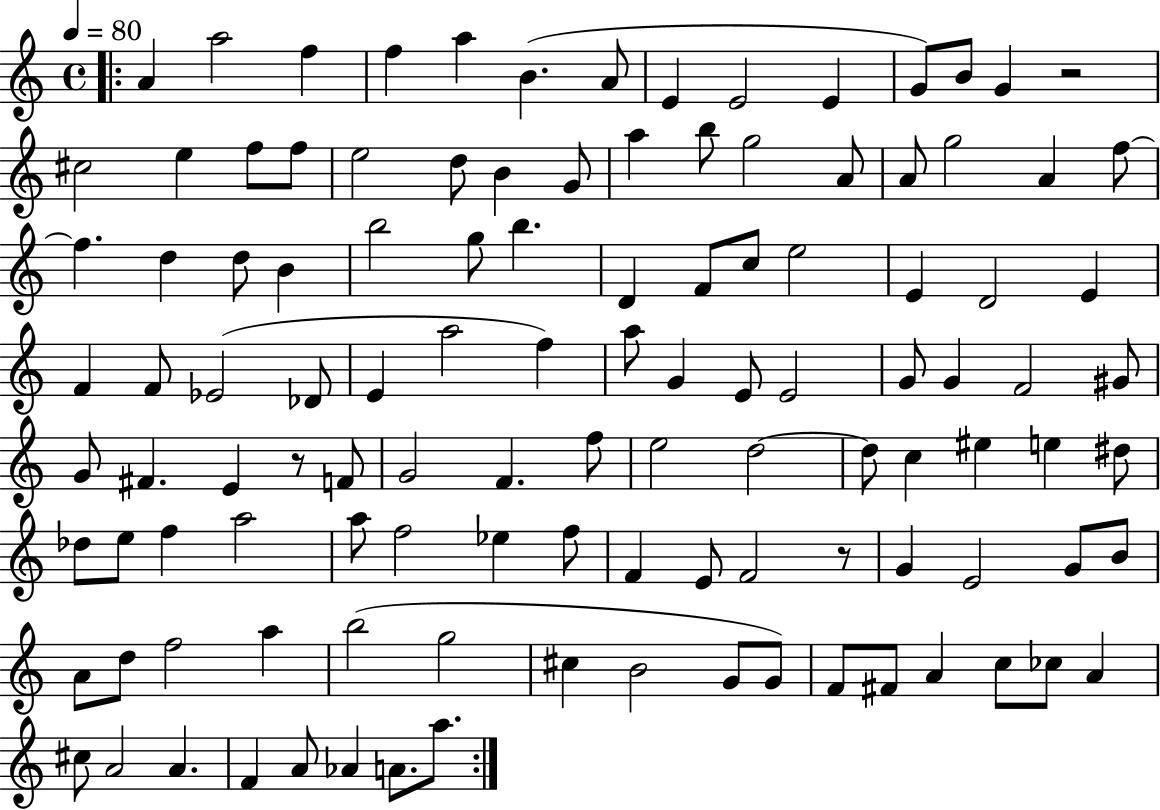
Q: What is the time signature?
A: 4/4